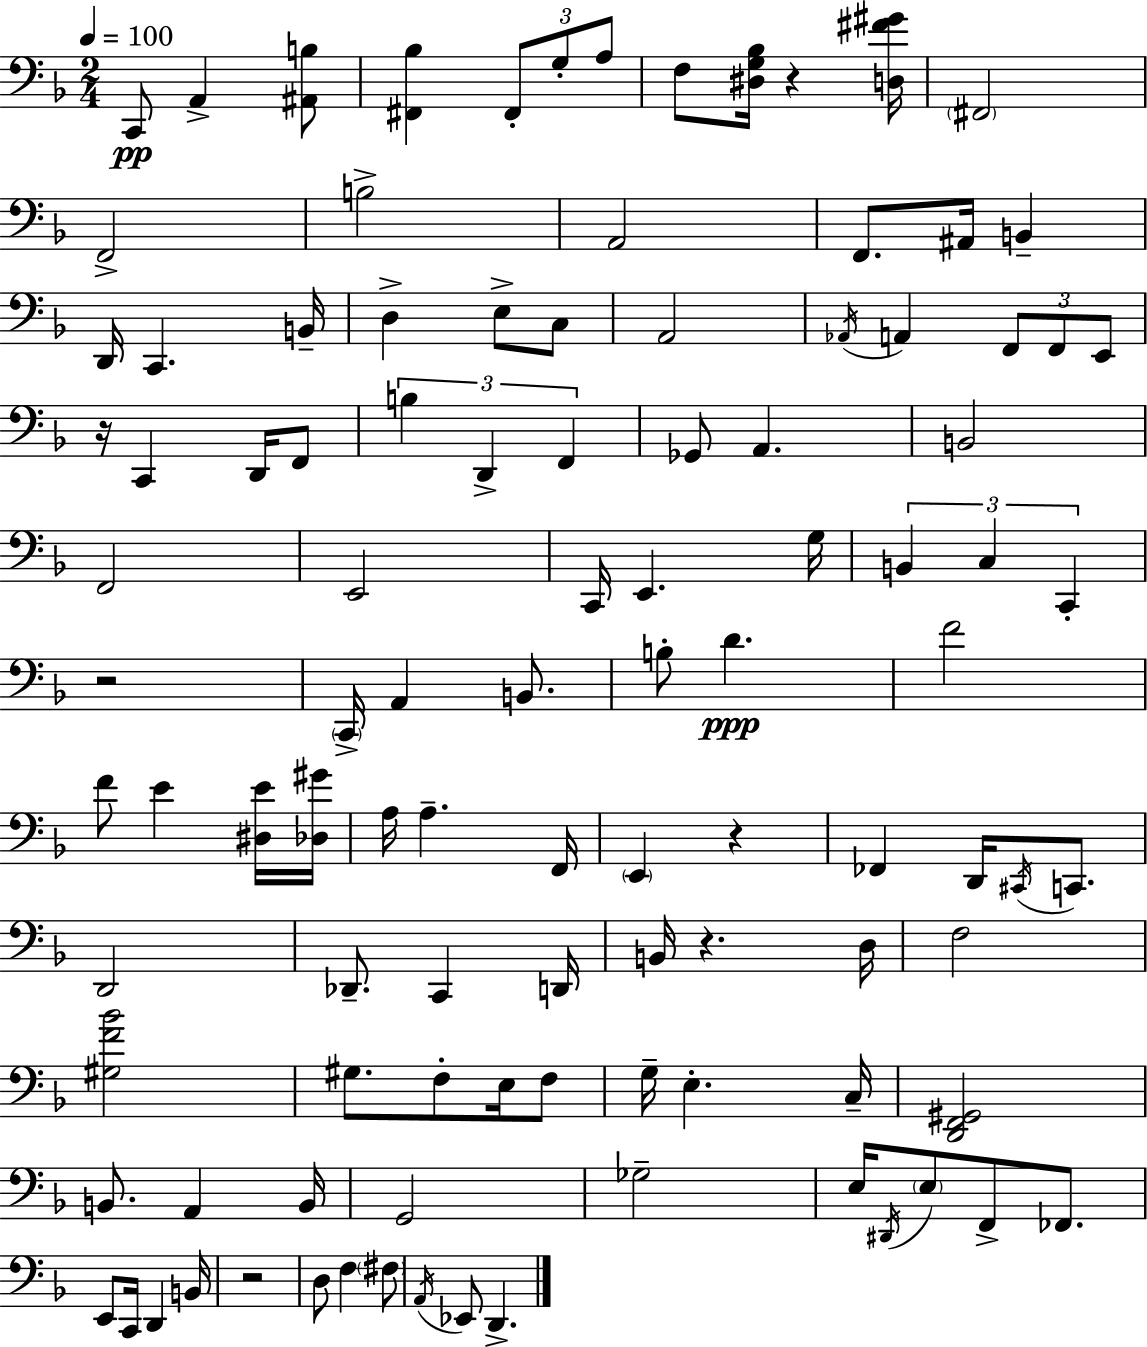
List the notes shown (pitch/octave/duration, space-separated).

C2/e A2/q [A#2,B3]/e [F#2,Bb3]/q 3(F#2/e G3/e A3/e) F3/e [D#3,G3,Bb3]/s R/q [D3,F#4,G#4]/s F#2/h F2/h B3/h A2/h F2/e. A#2/s B2/q D2/s C2/q. B2/s D3/q E3/e C3/e A2/h {Ab2/s} A2/q 3(F2/e F2/e E2/e) R/s C2/q D2/s F2/e 3(B3/q D2/q F2/q) Gb2/e A2/q. B2/h F2/h E2/h C2/s E2/q. G3/s 3(B2/q C3/q C2/q) R/h C2/s A2/q B2/e. B3/e D4/q. F4/h F4/e E4/q [D#3,E4]/s [Db3,G#4]/s A3/s A3/q. F2/s E2/q R/q Fb2/q D2/s {C#2/s} C2/e. D2/h Db2/e. C2/q D2/s B2/s R/q. D3/s F3/h [G#3,F4,Bb4]/h G#3/e. F3/e E3/s F3/e G3/s E3/q. C3/s [D2,F2,G#2]/h B2/e. A2/q B2/s G2/h Gb3/h E3/s {D#2/s} E3/e F2/e Fb2/e. E2/e C2/s D2/q B2/s R/h D3/e F3/q F#3/e {A2/s} Eb2/e D2/q.